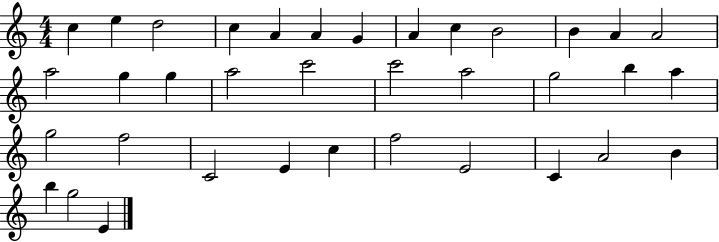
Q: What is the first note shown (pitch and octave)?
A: C5